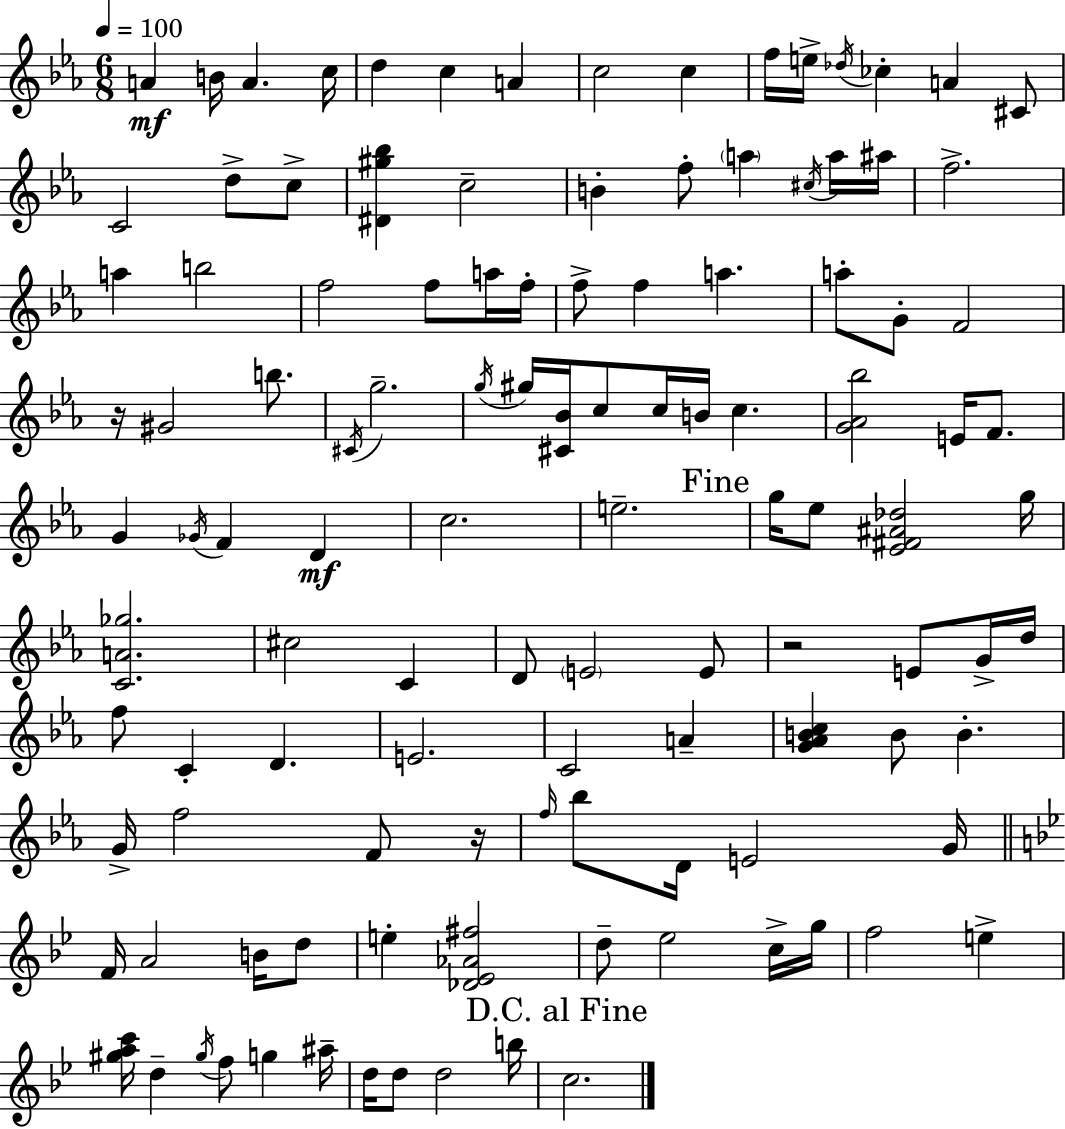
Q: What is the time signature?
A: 6/8